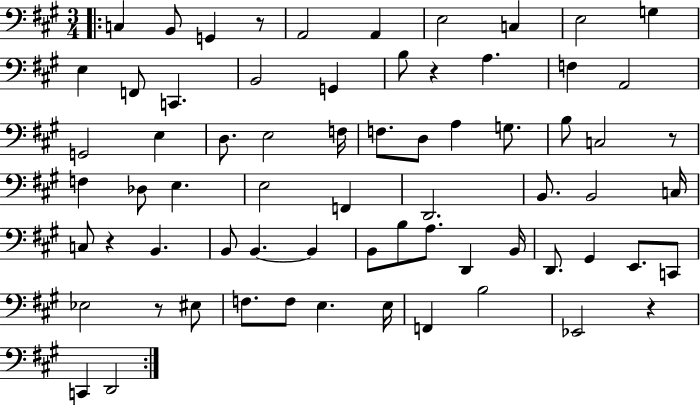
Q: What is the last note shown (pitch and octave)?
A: D2